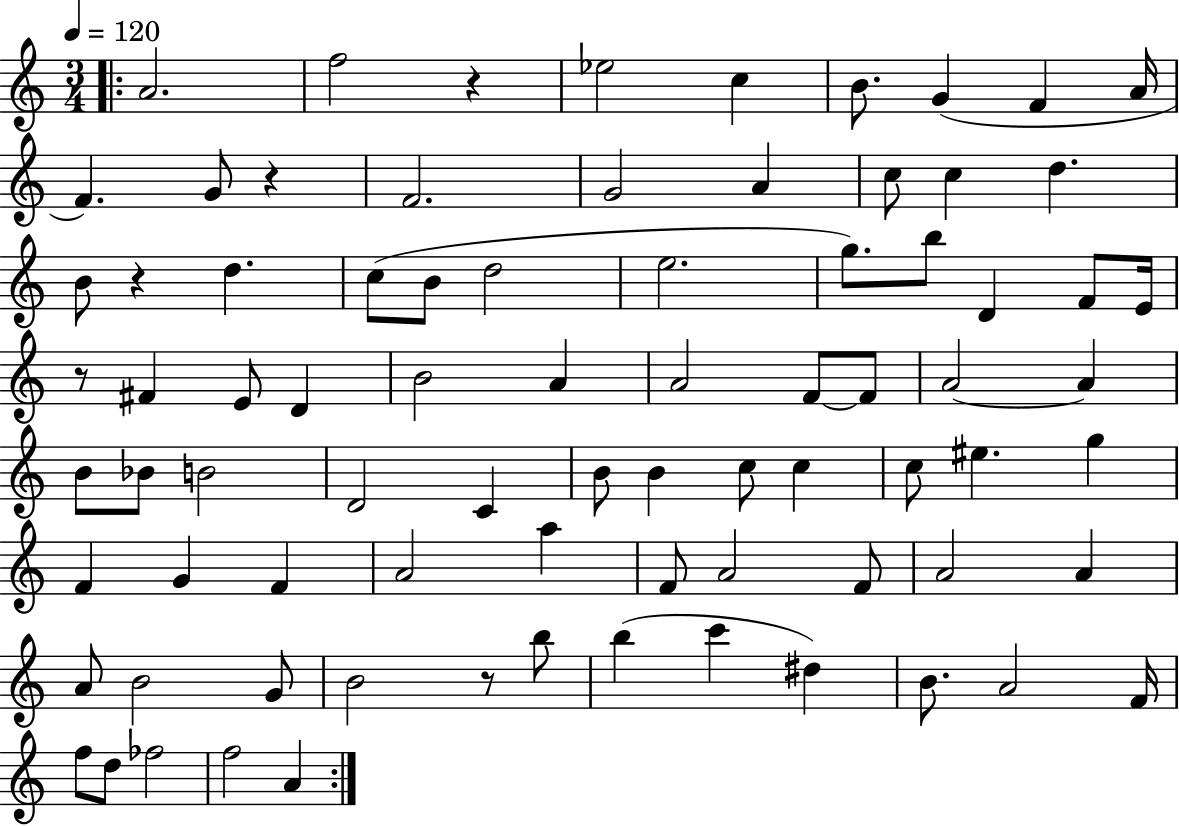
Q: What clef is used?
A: treble